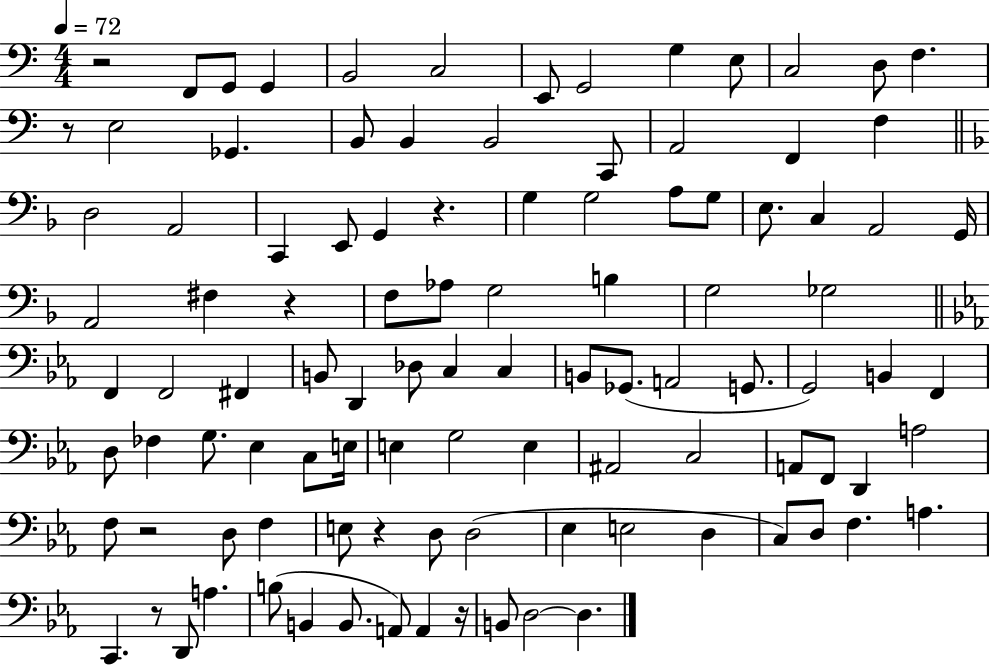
R/h F2/e G2/e G2/q B2/h C3/h E2/e G2/h G3/q E3/e C3/h D3/e F3/q. R/e E3/h Gb2/q. B2/e B2/q B2/h C2/e A2/h F2/q F3/q D3/h A2/h C2/q E2/e G2/q R/q. G3/q G3/h A3/e G3/e E3/e. C3/q A2/h G2/s A2/h F#3/q R/q F3/e Ab3/e G3/h B3/q G3/h Gb3/h F2/q F2/h F#2/q B2/e D2/q Db3/e C3/q C3/q B2/e Gb2/e. A2/h G2/e. G2/h B2/q F2/q D3/e Fb3/q G3/e. Eb3/q C3/e E3/s E3/q G3/h E3/q A#2/h C3/h A2/e F2/e D2/q A3/h F3/e R/h D3/e F3/q E3/e R/q D3/e D3/h Eb3/q E3/h D3/q C3/e D3/e F3/q. A3/q. C2/q. R/e D2/e A3/q. B3/e B2/q B2/e. A2/e A2/q R/s B2/e D3/h D3/q.